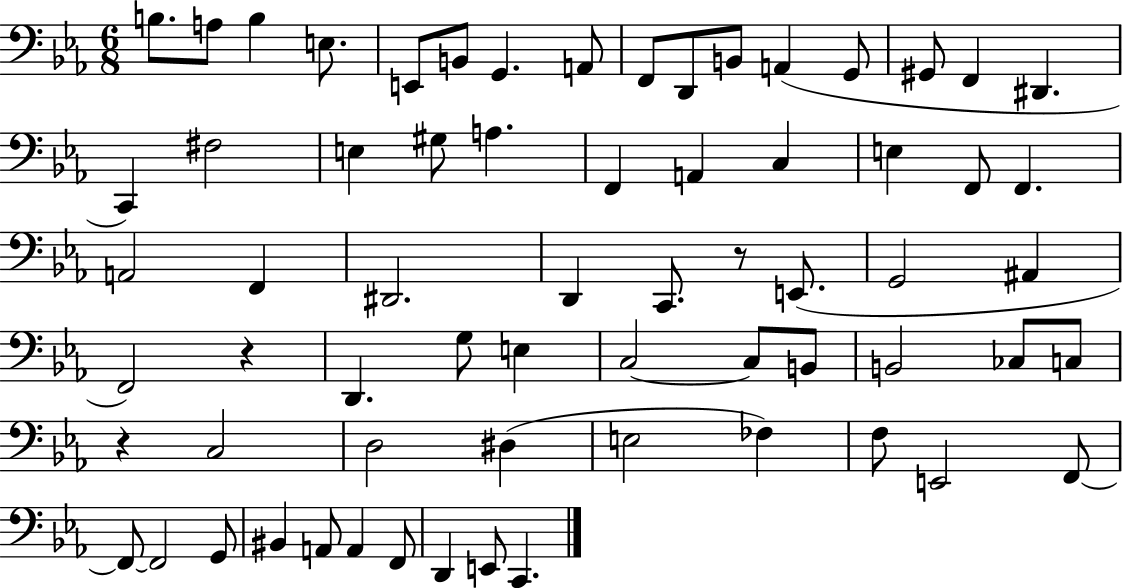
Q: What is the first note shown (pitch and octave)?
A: B3